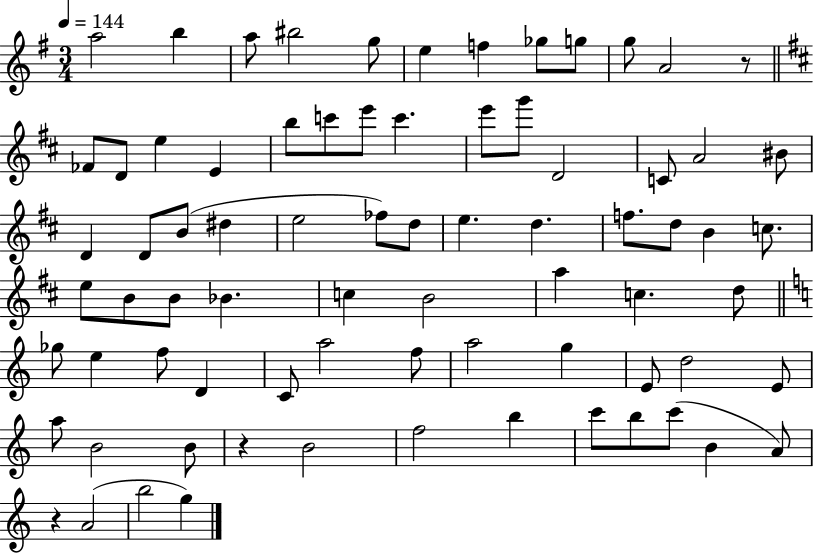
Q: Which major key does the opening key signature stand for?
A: G major